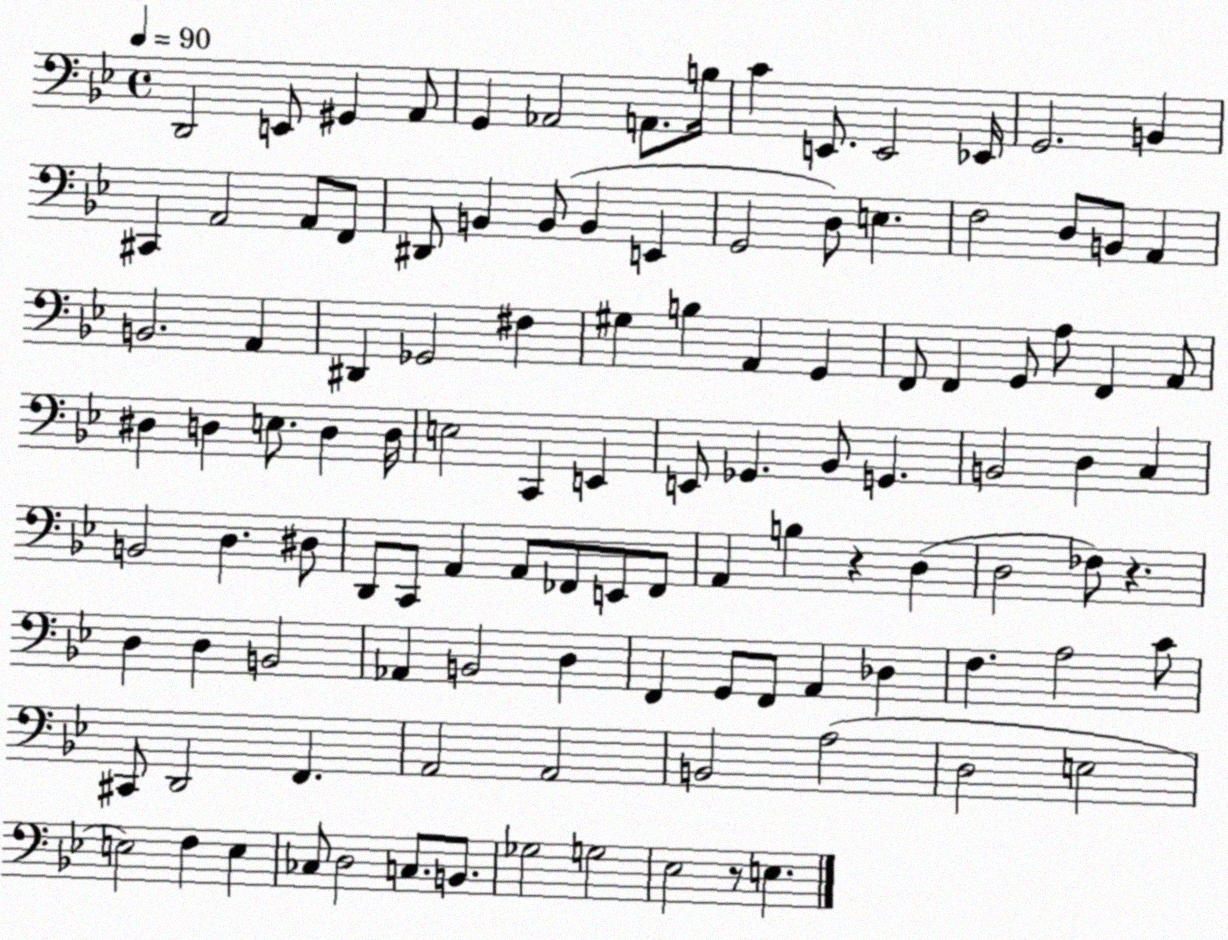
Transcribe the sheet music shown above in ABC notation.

X:1
T:
M:C
L:1/8
Q:1/4=90
K:Bb clef=bass
D,,4 =E,, ^G,,2 A,, | G,,2 _A,,4 =A,,3/2 =B,/2 | C2 =E,,3/2 =E,,4 _E,,/2 | G,,6 =B,,2 |
^C,,2 A,,4 A,, F,, | ^D,, =B,,2 (=B,, =B,,2 =E,,2 | G,,4 D,) =E,3 | F,4 D, =B,, A,,2 |
=B,,6 A,,2 | ^D,,2 _G,,4 ^F,2 | ^G,2 =B,2 A,,2 =G,,2 | F,, F,,2 G,, A, F,,2 A,, |
^D,2 =D,2 =E,3/2 =D,2 =D,/2 | =E,4 C,,2 =E,,2 | =E,, _G,,3 B,, =G,,3 | =B,,4 D,2 C,2 |
=B,,4 D,3 ^D, | D,, C,, A,,2 A,, _F,, =E,, _F,, | A,,2 =B,2 z2 (D,2 | D,4 _F,) z3 |
D,2 D,2 =B,,4 | _A,,2 =B,,4 D,2 | F,,2 G,, F,, A,,2 _D,2 | F,3 A,4 C |
^C,, D,,4 F,,3 | A,,4 A,,4 | =B,,4 (A,4 | D,4 =E,4 |
=E,4) F,2 =E,2 | _C, D,4 =C,3/2 =B,,3/2 | _G,4 =G,4 | E,4 z =E,3 |]